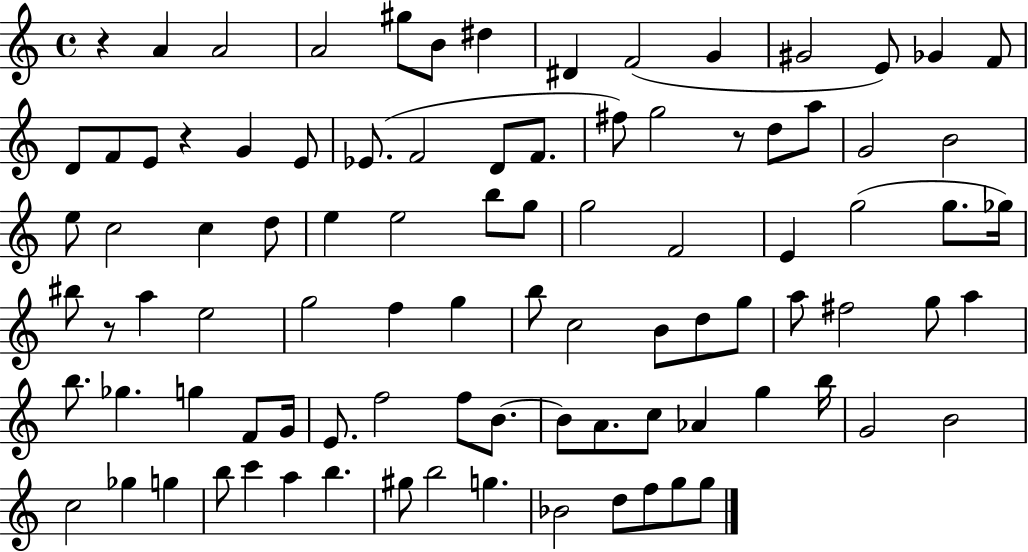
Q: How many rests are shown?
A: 4